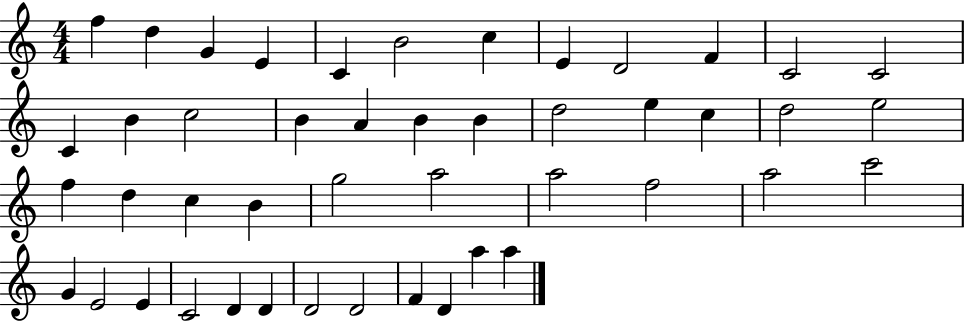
{
  \clef treble
  \numericTimeSignature
  \time 4/4
  \key c \major
  f''4 d''4 g'4 e'4 | c'4 b'2 c''4 | e'4 d'2 f'4 | c'2 c'2 | \break c'4 b'4 c''2 | b'4 a'4 b'4 b'4 | d''2 e''4 c''4 | d''2 e''2 | \break f''4 d''4 c''4 b'4 | g''2 a''2 | a''2 f''2 | a''2 c'''2 | \break g'4 e'2 e'4 | c'2 d'4 d'4 | d'2 d'2 | f'4 d'4 a''4 a''4 | \break \bar "|."
}